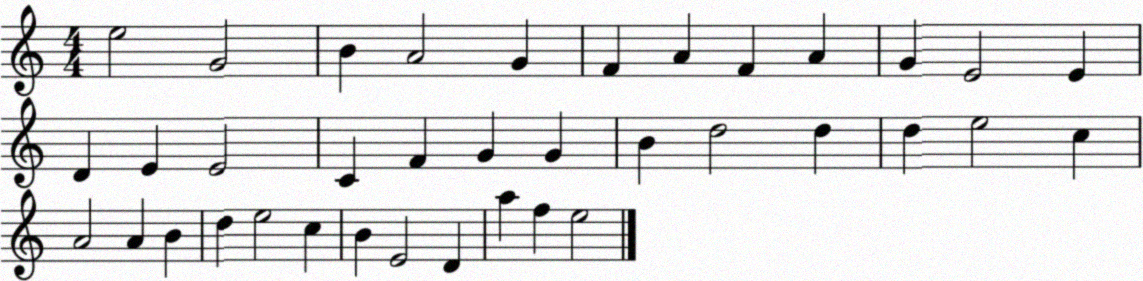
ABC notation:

X:1
T:
M:4/4
L:1/8
K:C
e4 G4 | B2 A4 G2 | F2 A2 F2 A2 | G2 E4 E2 |
D2 E2 E4 | C2 F2 G2 G2 | B2 d4 d2 | d2 e4 c2 |
A4 A2 B2 | d2 e4 c2 | B2 E4 D2 | a2 f2 e4 |]